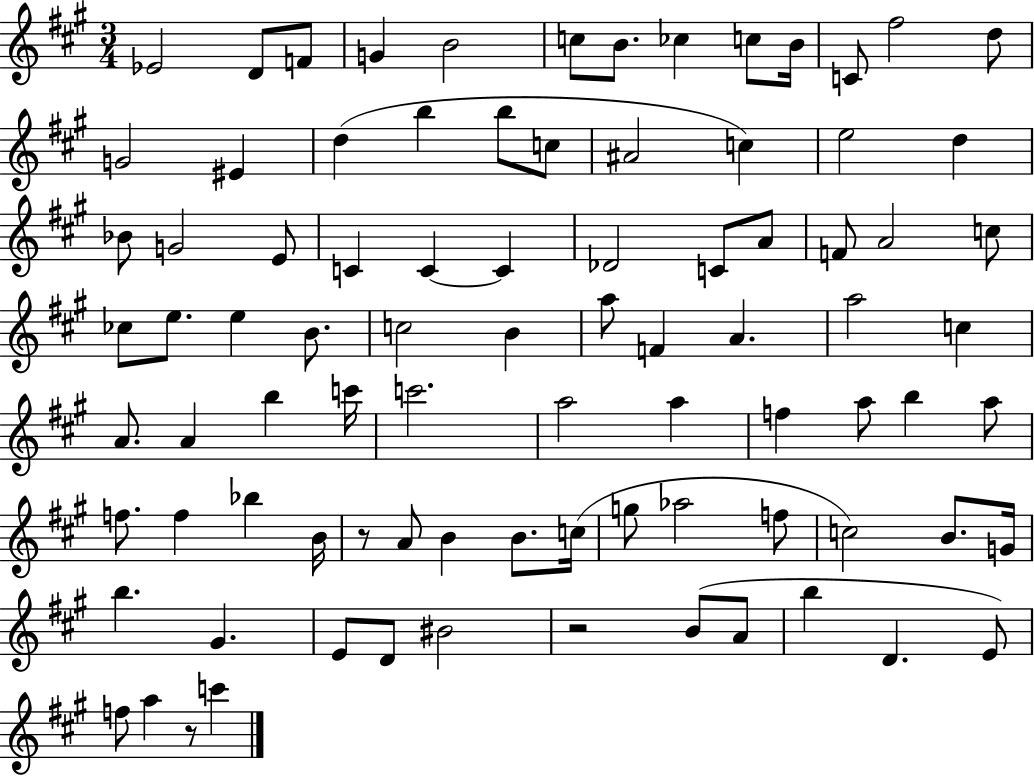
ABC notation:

X:1
T:
M:3/4
L:1/8
K:A
_E4 D =F | =G2 B4 | =c B3/2 _c2 =c B/2 | =C f4 d |
=G4 ^E2 | (d2 b2 b =c | ^A4 =c2) | e4 d2 |
_B =G4 E | =C2 =C2- =C2 | _D4 =C A | =F A4 =c |
_c e3/2 e2 B3/2 | =c4 B2 | a =F2 A3 | a4 =c2 |
A3/2 A2 b2 =c'/2 | =c'6 | a4 a2 | =f2 a b2 a |
=f3/2 =f2 _b2 =B/2 | z A B2 B3/2 (=c/2 | =g _a4 =f | =c4) B3/2 =G/2 |
b3 G3 | E D ^B4 | z4 (B A | b2 D3 E) |
=f a2 z =c'2 |]